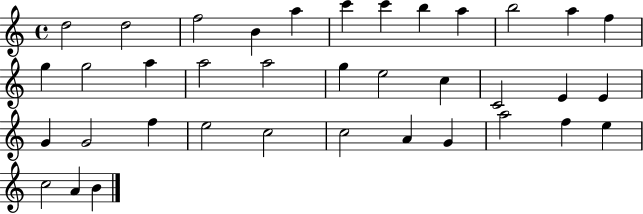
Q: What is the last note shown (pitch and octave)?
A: B4